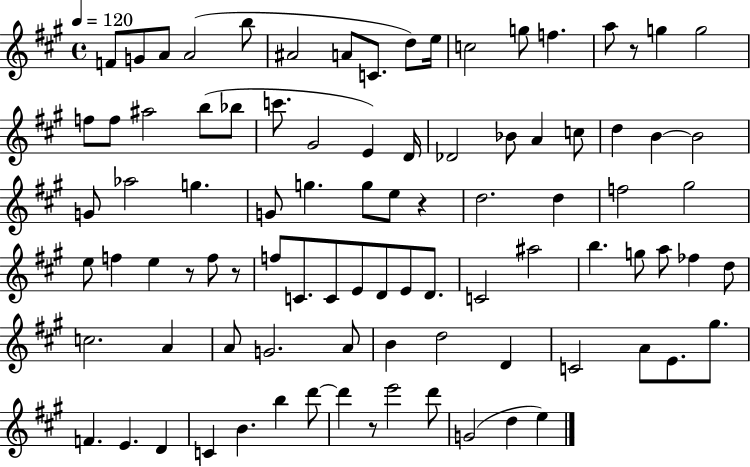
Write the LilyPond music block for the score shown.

{
  \clef treble
  \time 4/4
  \defaultTimeSignature
  \key a \major
  \tempo 4 = 120
  f'8 g'8 a'8 a'2( b''8 | ais'2 a'8 c'8. d''8) e''16 | c''2 g''8 f''4. | a''8 r8 g''4 g''2 | \break f''8 f''8 ais''2 b''8( bes''8 | c'''8. gis'2 e'4) d'16 | des'2 bes'8 a'4 c''8 | d''4 b'4~ b'2 | \break g'8 aes''2 g''4. | g'8 g''4. g''8 e''8 r4 | d''2. d''4 | f''2 gis''2 | \break e''8 f''4 e''4 r8 f''8 r8 | f''8 c'8. c'8 e'8 d'8 e'8 d'8. | c'2 ais''2 | b''4. g''8 a''8 fes''4 d''8 | \break c''2. a'4 | a'8 g'2. a'8 | b'4 d''2 d'4 | c'2 a'8 e'8. gis''8. | \break f'4. e'4. d'4 | c'4 b'4. b''4 d'''8~ | d'''4 r8 e'''2 d'''8 | g'2( d''4 e''4) | \break \bar "|."
}